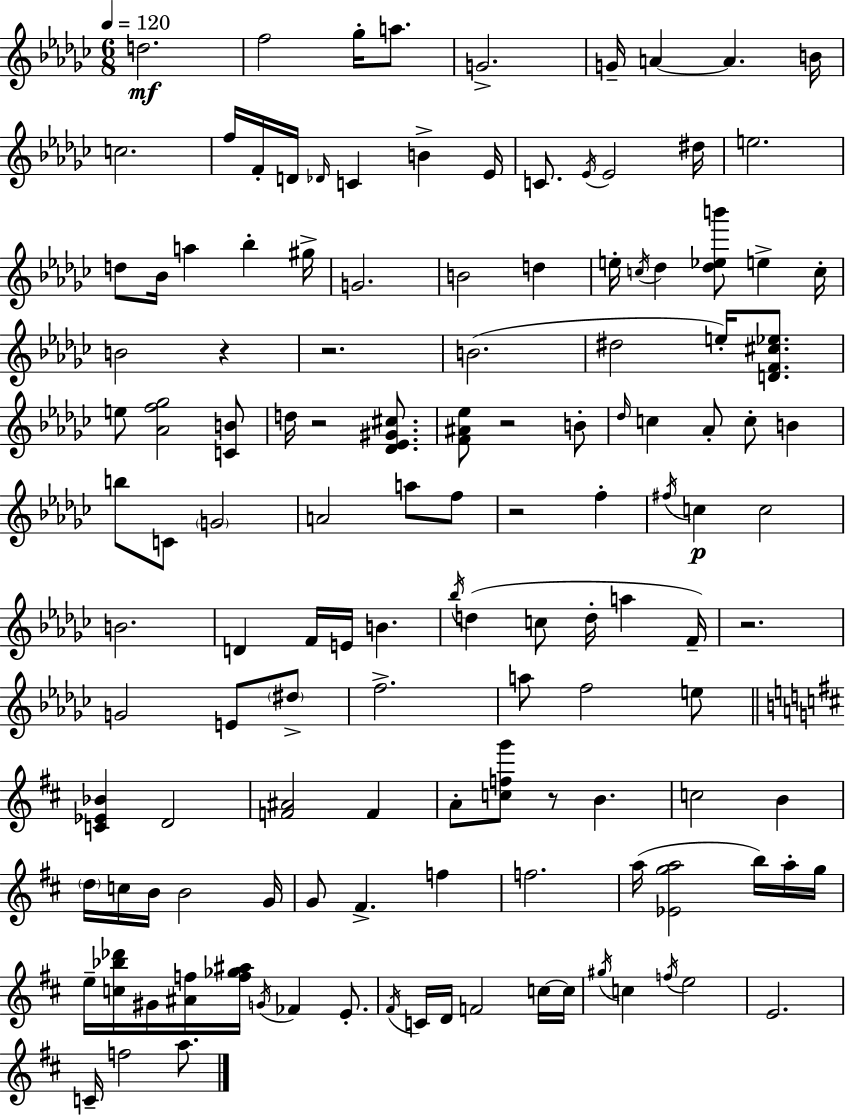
X:1
T:
M:6/8
L:1/8
Q:1/4=120
K:Ebm
!mf!=d6 | f4 .g/2 =a3/2 | !accent!=G6 | !tenuto!=G/2 =A2- =A3 =B/2 |
=c6 | f/2 .F/2 =D/2 {_D/2} =C2 !accent!=B2 E/2 | =C3/2 {/E/2} E4 ^d/2 | =e6 |
=d B/2 =a2 .b2 !accent!^g/2 | =G6 | =B4 =d2 | .=e/2 {/=c/2} d2 [d_e=b'] !accent!=e2 .=c/2 |
=B4 z2 | z6 | (=B6 | ^d4 .=e/2) [=DF^c_e]3/2 |
=e [Afg]4 [=C=B] | =d/2 z4 [_DE^G^c]3/2 | [F^Ae] z4 .=B | {d/2} =c2 .A .=c =B2 |
=b =C =G4 | =A4 =a f | z4 .f2 | {/^f/2} !p!=c2 =c4 |
=B6 | =D2 F/2 =E/2 =B3 | {/b/2} (=d2 =c .=d/2 =a2 !tenuto!F/2) | z6 |
=G4 =E !accent!^d | !accent!f6 | =a f4 =e ||
K:D
[=C_E_B]2 D4 | [=F^A]4 =F2 | .A [=c=fg'] z B3 | =c4 B2 |
d/2 =c/2 B/2 B4 G/2 | G !accent!F3 =f2 | =f6 | (a/2 [_Ega]4 b/2) .a/2 g/2 |
!tenuto!e/2 [=c_b_d']/2 ^G/2 [^A=f]/2 [=f_g^a]/2 {/=G/2} _F2 .E3/2 | {/F/2} =C/2 D/2 =F4 =c/2- =c/2 | {/^g/2} =c2 {/=f/2} e4 | E6 |
!tenuto!=C/2 =f4 a3/2 |]